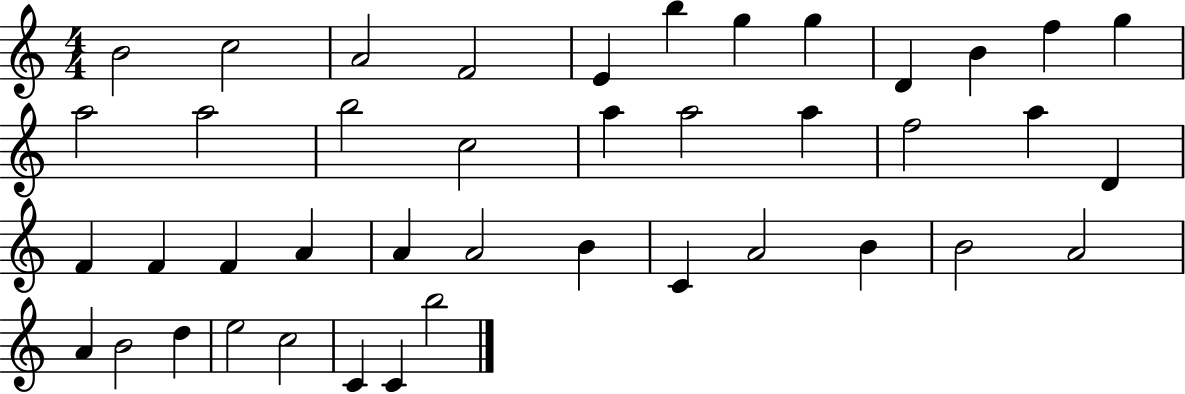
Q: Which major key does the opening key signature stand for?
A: C major